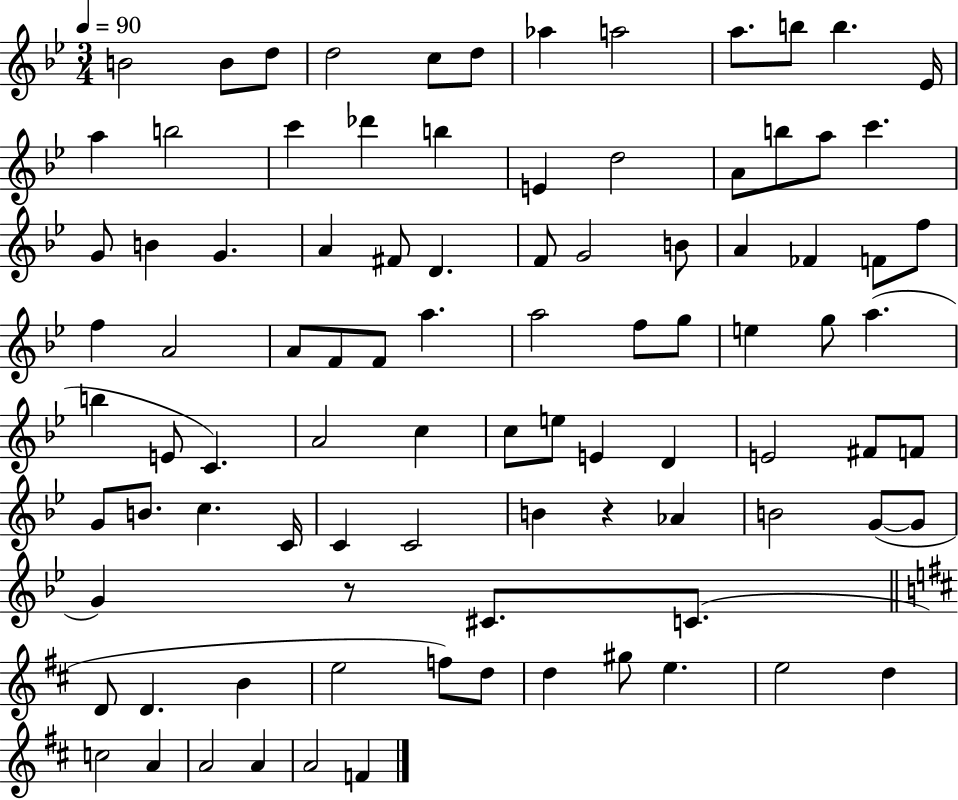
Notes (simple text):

B4/h B4/e D5/e D5/h C5/e D5/e Ab5/q A5/h A5/e. B5/e B5/q. Eb4/s A5/q B5/h C6/q Db6/q B5/q E4/q D5/h A4/e B5/e A5/e C6/q. G4/e B4/q G4/q. A4/q F#4/e D4/q. F4/e G4/h B4/e A4/q Fb4/q F4/e F5/e F5/q A4/h A4/e F4/e F4/e A5/q. A5/h F5/e G5/e E5/q G5/e A5/q. B5/q E4/e C4/q. A4/h C5/q C5/e E5/e E4/q D4/q E4/h F#4/e F4/e G4/e B4/e. C5/q. C4/s C4/q C4/h B4/q R/q Ab4/q B4/h G4/e G4/e G4/q R/e C#4/e. C4/e. D4/e D4/q. B4/q E5/h F5/e D5/e D5/q G#5/e E5/q. E5/h D5/q C5/h A4/q A4/h A4/q A4/h F4/q